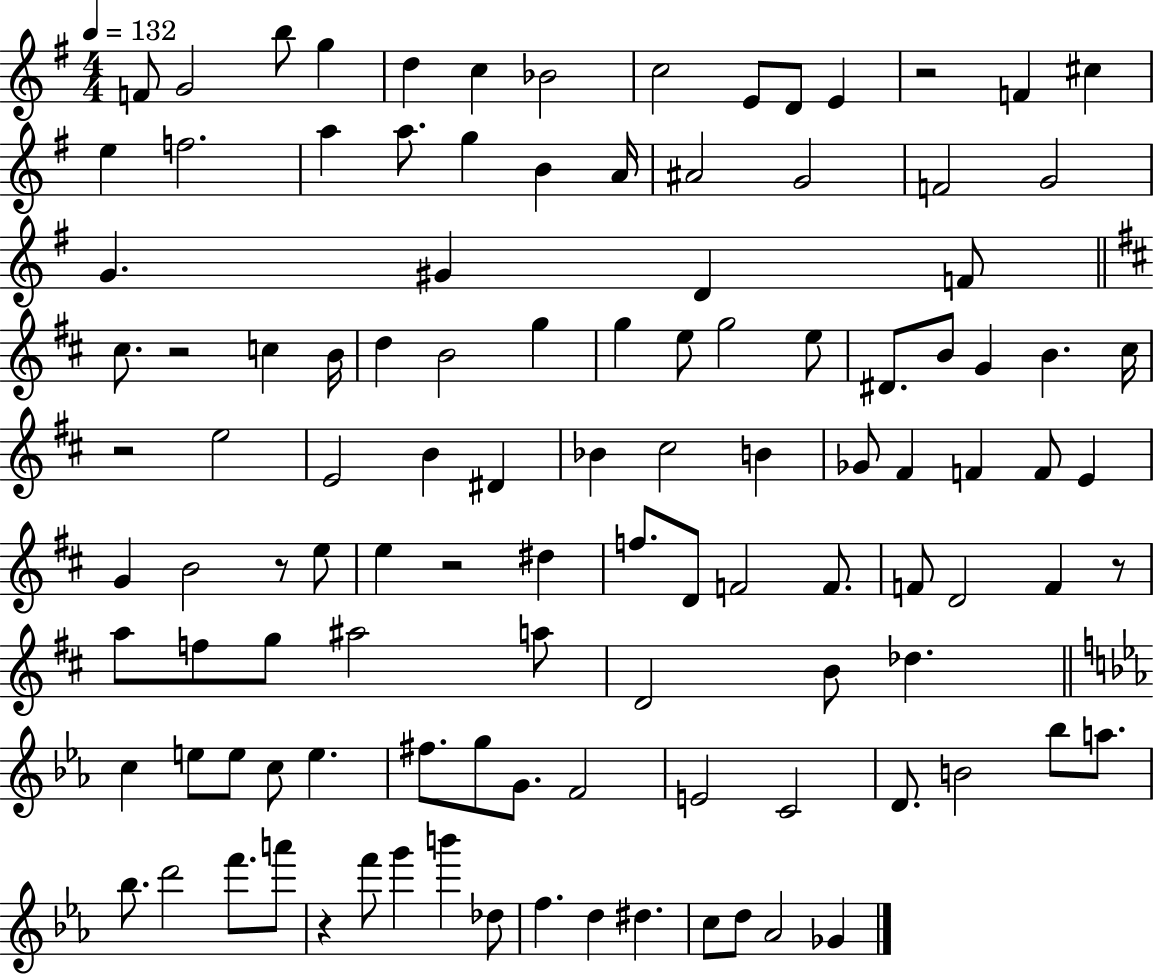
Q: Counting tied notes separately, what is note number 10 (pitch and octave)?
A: D4